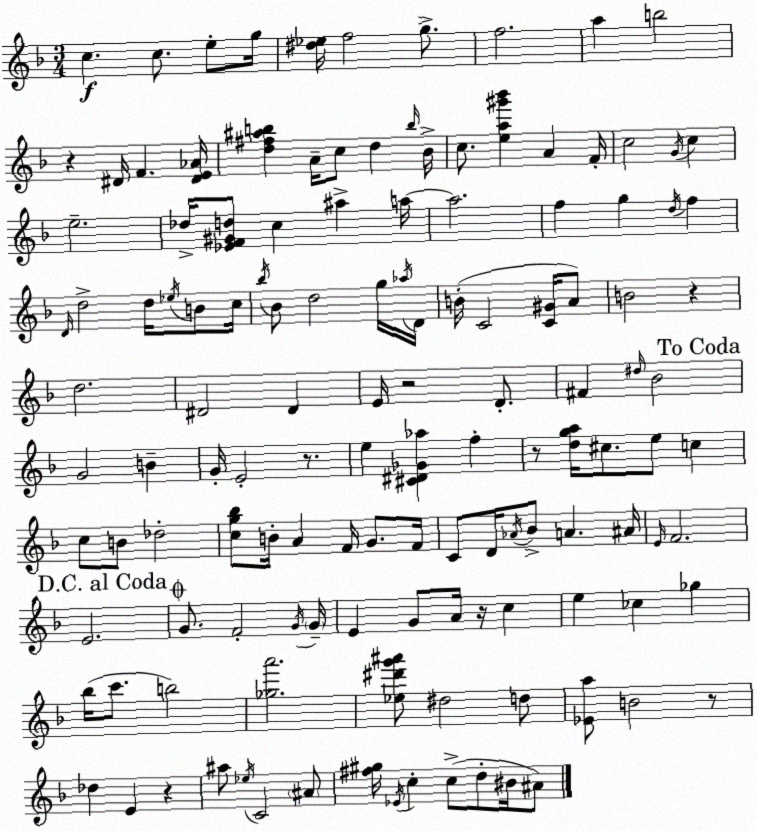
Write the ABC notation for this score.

X:1
T:
M:3/4
L:1/8
K:Dm
!f!c3 c3/2 .e g/2 | [^d_e]/2 f4 !accent!g3/2 | f6 | a2 =b4 |
z2 ^D/2 F3 [^DE_A]/2 | [d^f^a=b]2 !tenuto!=A/2 c d2 {=b/2} !accent!_B/2 | c3/2 [ea^g'b']2 A2 .F/2 | c4 {/G/2} c2 |
!tenuto!e6 | !accent!_d/2 [_EF^G=d] c2 !accent!^a2 =a/2- | a6 | f2 g2 {/d/2} f2 |
{D/2} !accent!d4 d/2 {/_e/2} =B c/2 | {/b/2} B d4 g/2 {/_a/2} D/2 | (.=B/2 C4 [C^G]/2 A) | =B4 z2 |
d6 | ^D4 ^D2 | E/2 z4 .D3/2 | ^F2 {^d/2} B4 "^To Coda"|
G4 !tenuto!=B2 | .G/2 .E4 z3/2 | e2 [^C^D_G_a]2 .f2 | z [dga]/2 ^c3/2 e =c2 |
c =B ._d4 | [cgb] .=B/2 A2 F/2 G3/2 F/2 | C D/2 {/_A/2} !accent!B =A3 ^A/2 | {E/2} F6 |
E6 "^D.C. al Coda"| !coda!G3/2 .F4 {/G/2} !tenuto!G/2 | E2 G A/2 z/2 c2 | e2 _c2 _g2 |
(b/2 c'3/2 =b4) | [_ga']6 | [_e^d'g'^a'] ^d4 =d | [_Ea] =B4 z |
_d2 E2 z2 | ^a {/_e/2} C4 ^A | [^f^g]/2 {/_E/2} .c2 (!accent!c .d ^B/2 ^A) |]